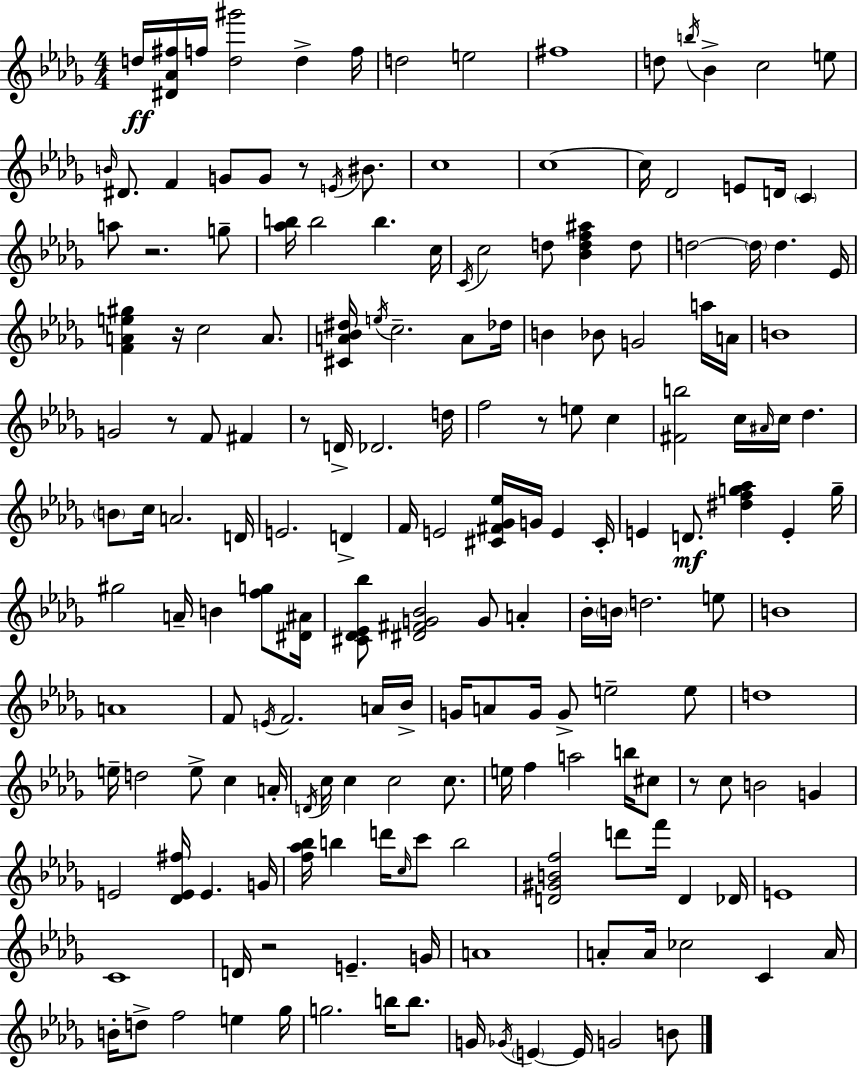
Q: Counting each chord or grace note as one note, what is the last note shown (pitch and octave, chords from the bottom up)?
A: B4